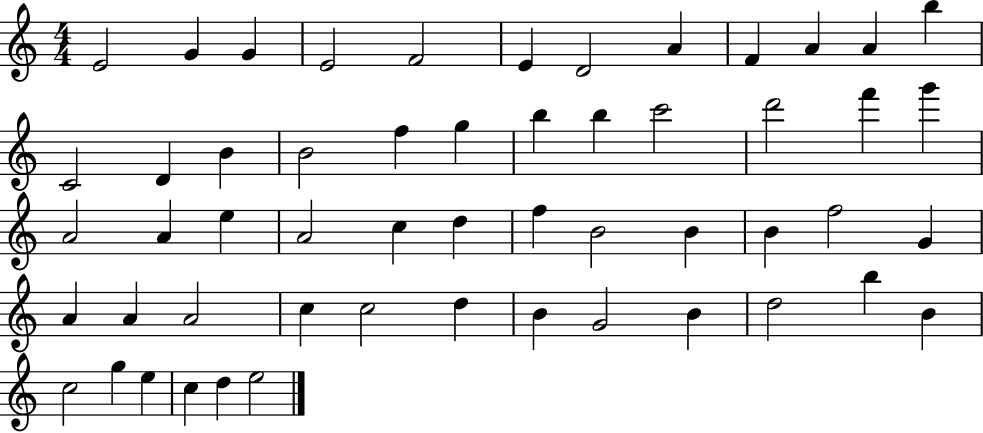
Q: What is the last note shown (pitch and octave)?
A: E5